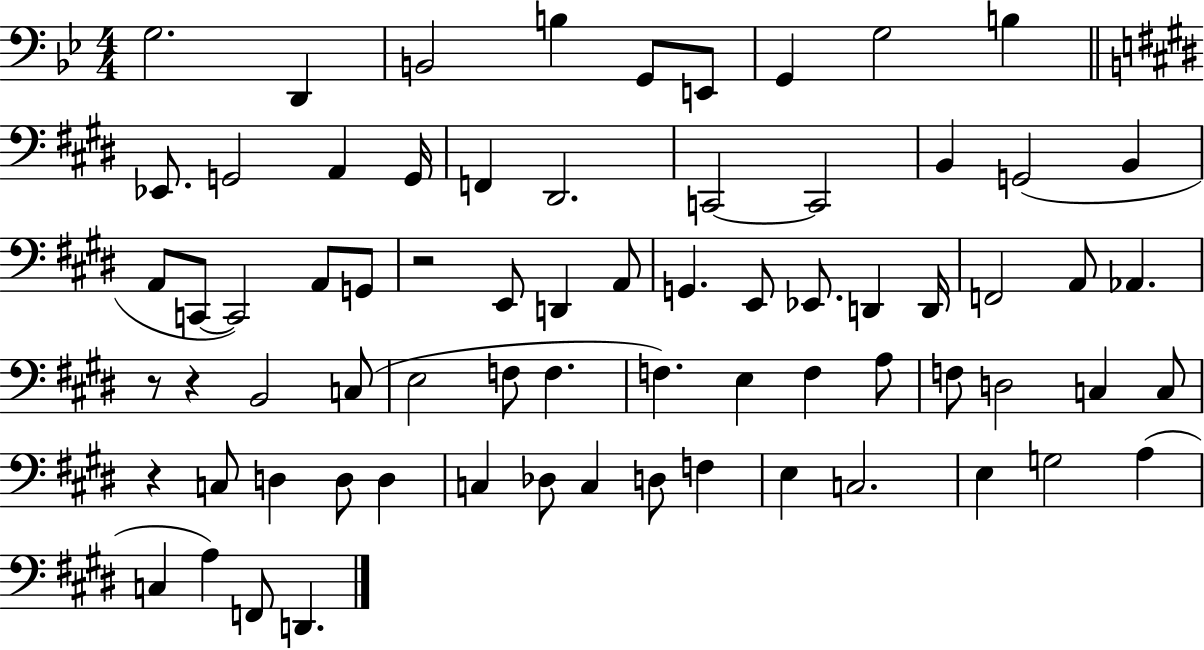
G3/h. D2/q B2/h B3/q G2/e E2/e G2/q G3/h B3/q Eb2/e. G2/h A2/q G2/s F2/q D#2/h. C2/h C2/h B2/q G2/h B2/q A2/e C2/e C2/h A2/e G2/e R/h E2/e D2/q A2/e G2/q. E2/e Eb2/e. D2/q D2/s F2/h A2/e Ab2/q. R/e R/q B2/h C3/e E3/h F3/e F3/q. F3/q. E3/q F3/q A3/e F3/e D3/h C3/q C3/e R/q C3/e D3/q D3/e D3/q C3/q Db3/e C3/q D3/e F3/q E3/q C3/h. E3/q G3/h A3/q C3/q A3/q F2/e D2/q.